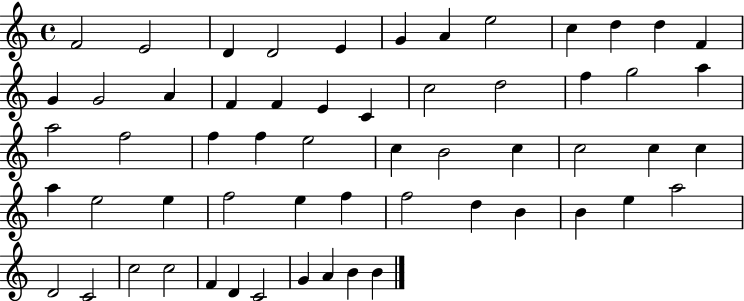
X:1
T:
M:C
L:1/8
K:C
F4 E4 | D2 D4 E2 | G2 A2 e4 | c2 d2 d2 F2 |
G2 G4 A2 | F2 F2 E2 C2 | c4 d4 | f2 g4 a2 |
a4 f4 | f2 f2 e4 | c2 B4 c2 | c4 c2 c2 |
a2 e4 e2 | f4 e2 f2 | f4 d2 B2 | B2 e2 a4 |
D4 C4 | c4 c4 | F2 D2 C4 | G2 A2 B2 B2 |]